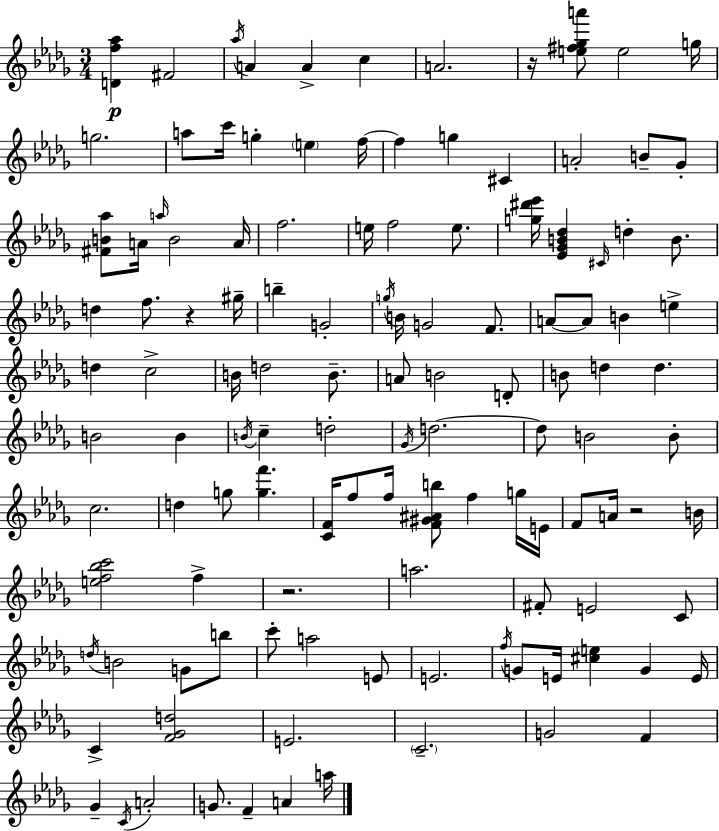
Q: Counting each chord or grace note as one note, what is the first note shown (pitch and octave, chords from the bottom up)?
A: [D4,F5,Ab5]